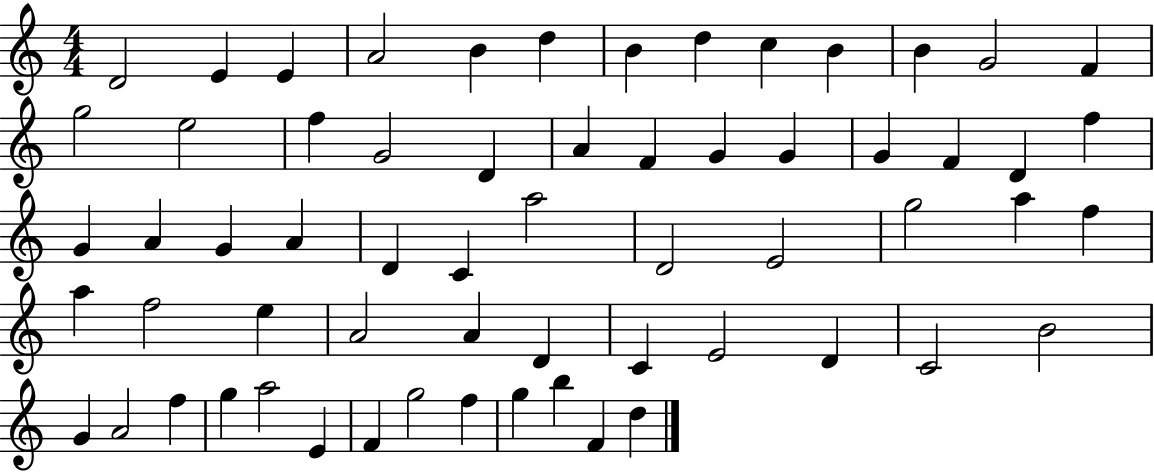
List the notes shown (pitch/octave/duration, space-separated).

D4/h E4/q E4/q A4/h B4/q D5/q B4/q D5/q C5/q B4/q B4/q G4/h F4/q G5/h E5/h F5/q G4/h D4/q A4/q F4/q G4/q G4/q G4/q F4/q D4/q F5/q G4/q A4/q G4/q A4/q D4/q C4/q A5/h D4/h E4/h G5/h A5/q F5/q A5/q F5/h E5/q A4/h A4/q D4/q C4/q E4/h D4/q C4/h B4/h G4/q A4/h F5/q G5/q A5/h E4/q F4/q G5/h F5/q G5/q B5/q F4/q D5/q